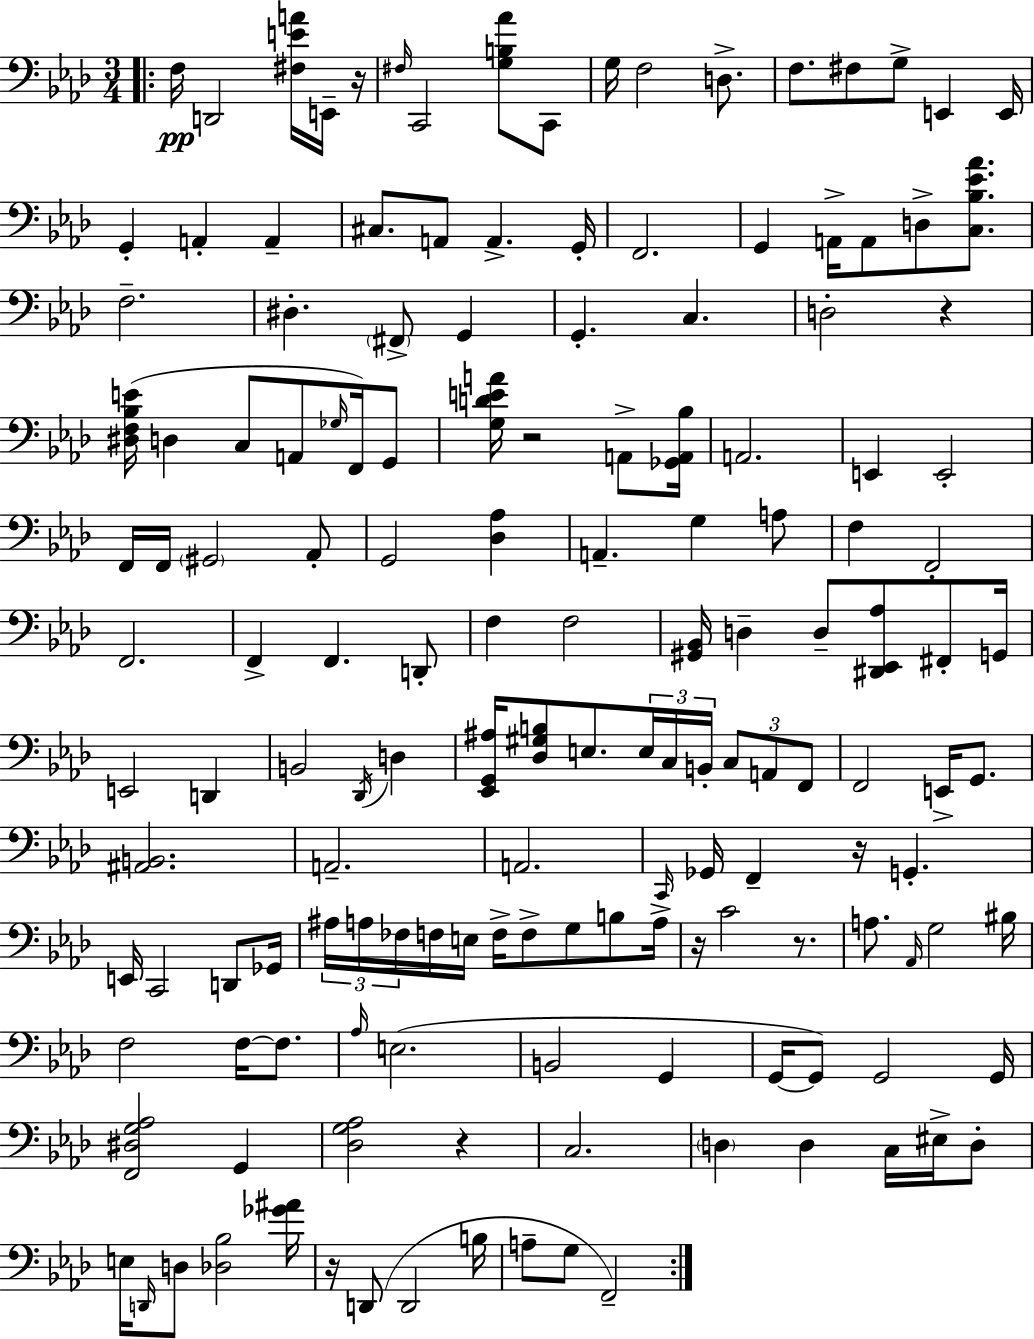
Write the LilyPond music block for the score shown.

{
  \clef bass
  \numericTimeSignature
  \time 3/4
  \key aes \major
  \repeat volta 2 { \bar ".|:" f16\pp d,2 <fis e' a'>16 e,16-- r16 | \grace { fis16 } c,2 <g b aes'>8 c,8 | g16 f2 d8.-> | f8. fis8 g8-> e,4 e,16 | \break g,4-. a,4-. a,4-- | cis8. a,8 a,4.-> g,16-. | f,2. | g,4 a,16-> a,8 d8-> <c bes ees' aes'>8. | \break f2.-- | dis4.-. \parenthesize fis,8-> g,4 | g,4.-. c4. | d2-. r4 | \break <dis f bes e'>16( d4 c8 a,8 \grace { ges16 }) f,16 g,8 | <g d' e' a'>16 r2 a,8-> <ges, a, bes>16 | a,2. | e,4 e,2-. | \break f,16 f,16 \parenthesize gis,2 aes,8-. | g,2 <des aes>4 | a,4.-- g4 a8 | f4 f,2-. | \break f,2. | f,4-> f,4. d,8-. | f4 f2 | <gis, bes,>16 d4-- d8-- <dis, ees, aes>8 fis,8-. g,16 | \break e,2 d,4 | b,2 \acciaccatura { des,16 } d4 | <ees, g, ais>16 <des gis b>8 e8. \tuplet 3/2 { e16 c16 b,16-. } \tuplet 3/2 { c8 a,8 f,8 } | f,2 e,16-> g,8. | \break <ais, b,>2. | a,2.-- | a,2. | \grace { c,16 } ges,16 f,4-- r16 g,4.-. | \break e,16 c,2 d,8 ges,16 | \tuplet 3/2 { ais16 a16 fes16 } f16 e16 f16-> f8-> g8 b8 a16-> | r16 c'2 r8. | a8. \grace { aes,16 } g2 bis16 | \break f2 f16~ f8. | \grace { aes16 }( e2. | b,2 g,4 | g,16~ g,8) g,2 g,16 | \break <f, dis g aes>2 g,4 | <des g aes>2 r4 | c2. | \parenthesize d4 d4 c16 eis16-> d8-. | \break e16 \grace { d,16 } d8 <des bes>2 <ges' ais'>16 | r16 d,8( d,2 b16 | a8-- g8 f,2--) | }
}